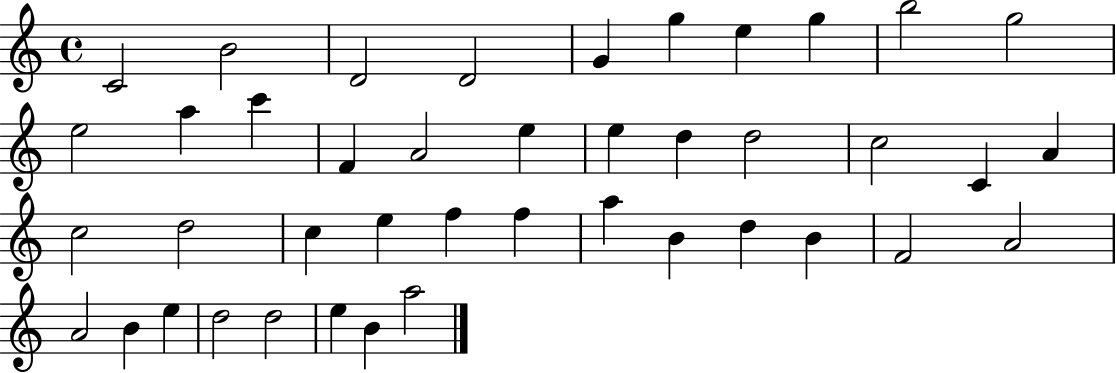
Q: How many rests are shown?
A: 0